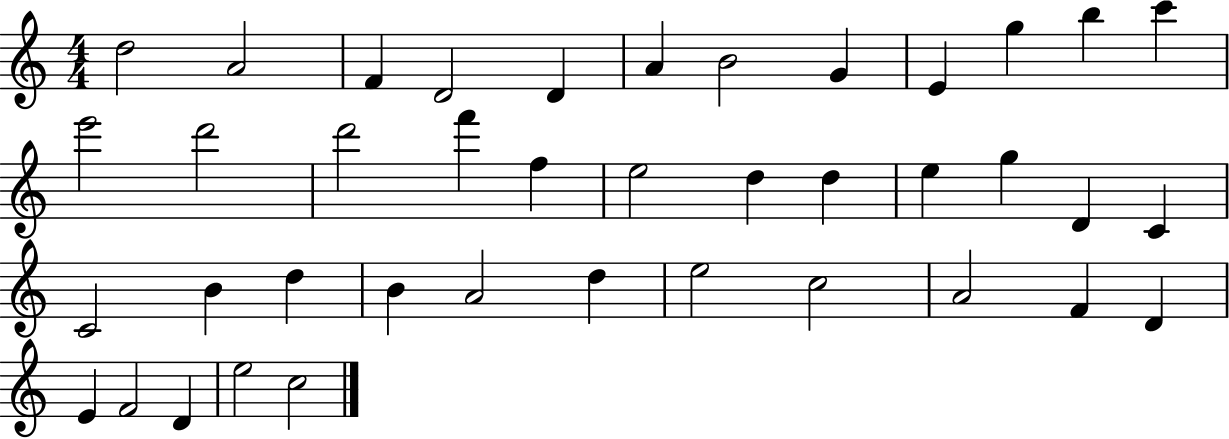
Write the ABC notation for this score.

X:1
T:
M:4/4
L:1/8
K:C
d4 A4 | F2 D4 D2 | A2 B4 G2 | E2 g2 b2 c'2 |
e'4 d'4 | d'4 f'2 f2 | e4 d2 d2 | e2 g2 D2 C2 |
C4 B2 d2 | B2 A4 d2 | e4 c4 | A4 F2 D2 |
E2 F4 D2 | e4 c4 |]